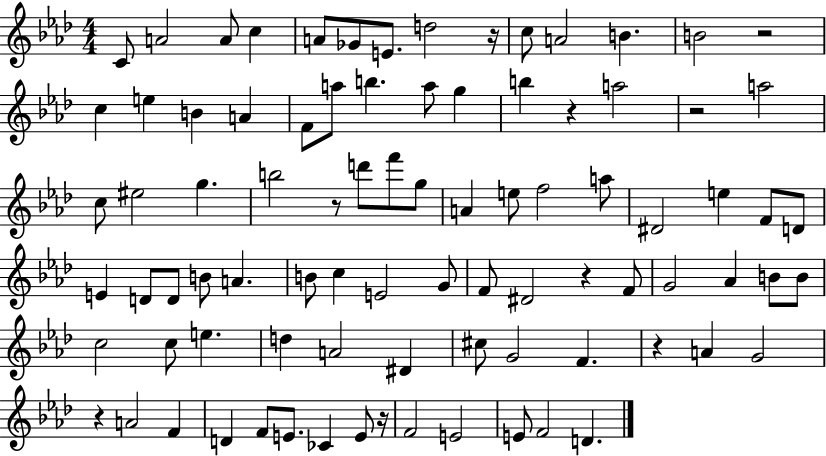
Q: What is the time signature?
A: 4/4